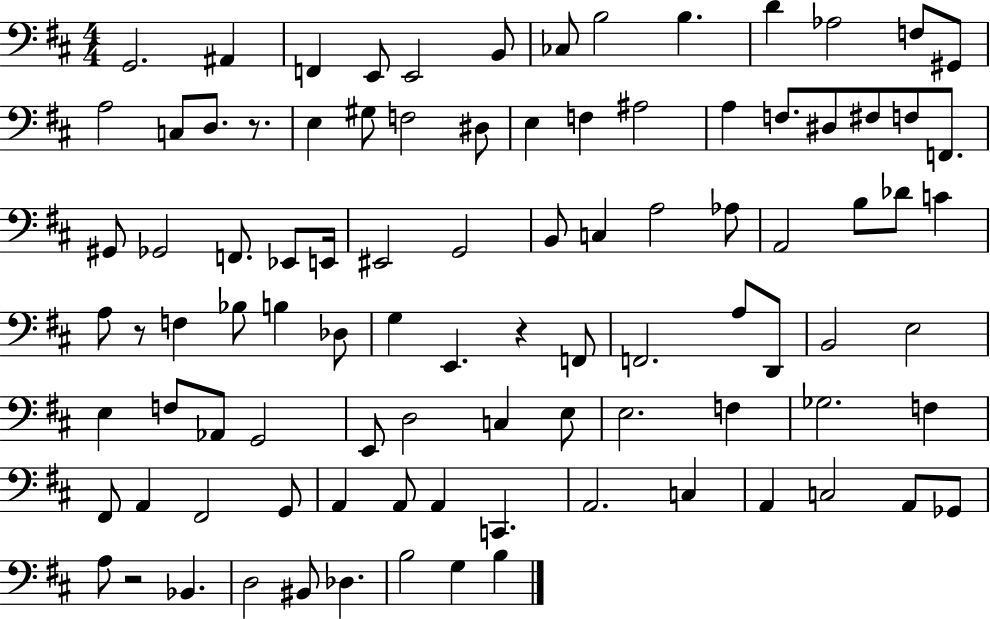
G2/h. A#2/q F2/q E2/e E2/h B2/e Cb3/e B3/h B3/q. D4/q Ab3/h F3/e G#2/e A3/h C3/e D3/e. R/e. E3/q G#3/e F3/h D#3/e E3/q F3/q A#3/h A3/q F3/e. D#3/e F#3/e F3/e F2/e. G#2/e Gb2/h F2/e. Eb2/e E2/s E#2/h G2/h B2/e C3/q A3/h Ab3/e A2/h B3/e Db4/e C4/q A3/e R/e F3/q Bb3/e B3/q Db3/e G3/q E2/q. R/q F2/e F2/h. A3/e D2/e B2/h E3/h E3/q F3/e Ab2/e G2/h E2/e D3/h C3/q E3/e E3/h. F3/q Gb3/h. F3/q F#2/e A2/q F#2/h G2/e A2/q A2/e A2/q C2/q. A2/h. C3/q A2/q C3/h A2/e Gb2/e A3/e R/h Bb2/q. D3/h B#2/e Db3/q. B3/h G3/q B3/q